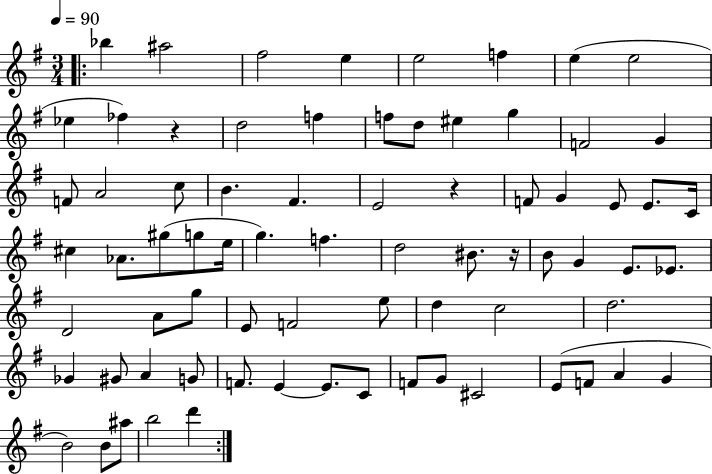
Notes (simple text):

Bb5/q A#5/h F#5/h E5/q E5/h F5/q E5/q E5/h Eb5/q Fb5/q R/q D5/h F5/q F5/e D5/e E#5/q G5/q F4/h G4/q F4/e A4/h C5/e B4/q. F#4/q. E4/h R/q F4/e G4/q E4/e E4/e. C4/s C#5/q Ab4/e. G#5/e G5/e E5/s G5/q. F5/q. D5/h B#4/e. R/s B4/e G4/q E4/e. Eb4/e. D4/h A4/e G5/e E4/e F4/h E5/e D5/q C5/h D5/h. Gb4/q G#4/e A4/q G4/e F4/e. E4/q E4/e. C4/e F4/e G4/e C#4/h E4/e F4/e A4/q G4/q B4/h B4/e A#5/e B5/h D6/q